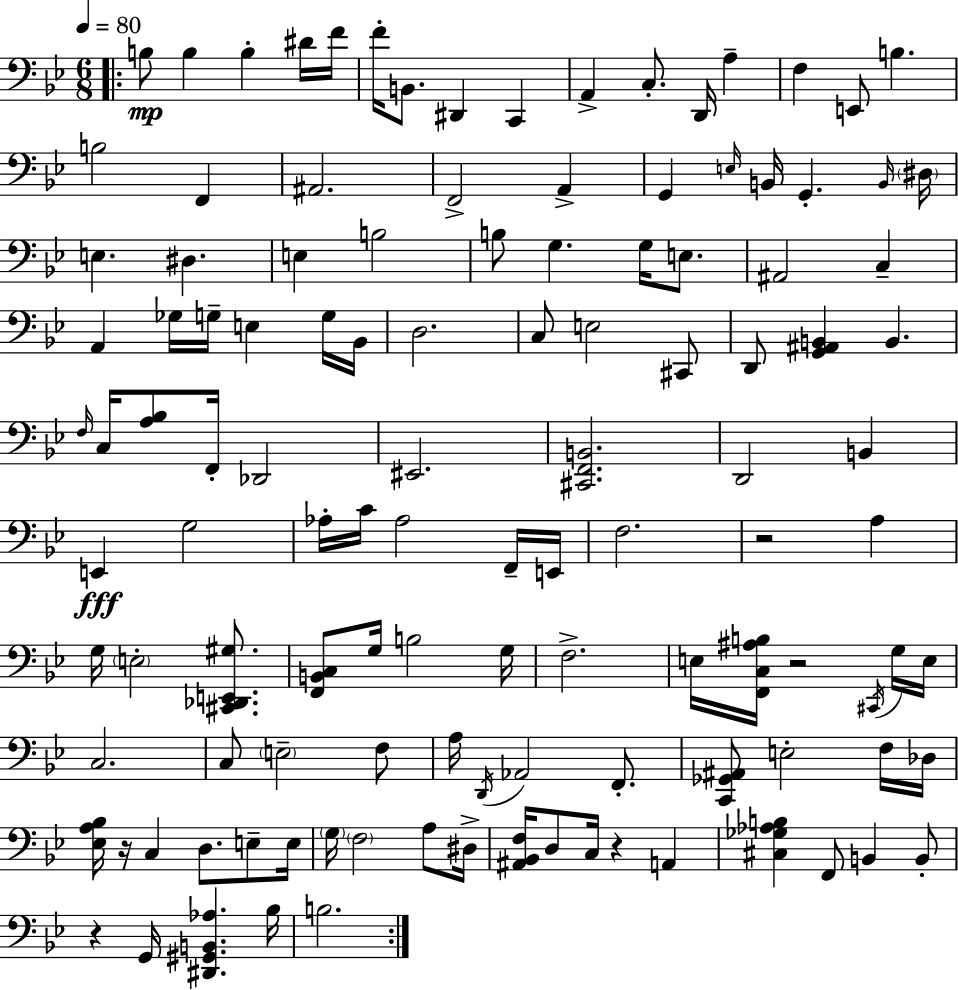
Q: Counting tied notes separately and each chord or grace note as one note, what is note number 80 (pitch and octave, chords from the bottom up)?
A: G3